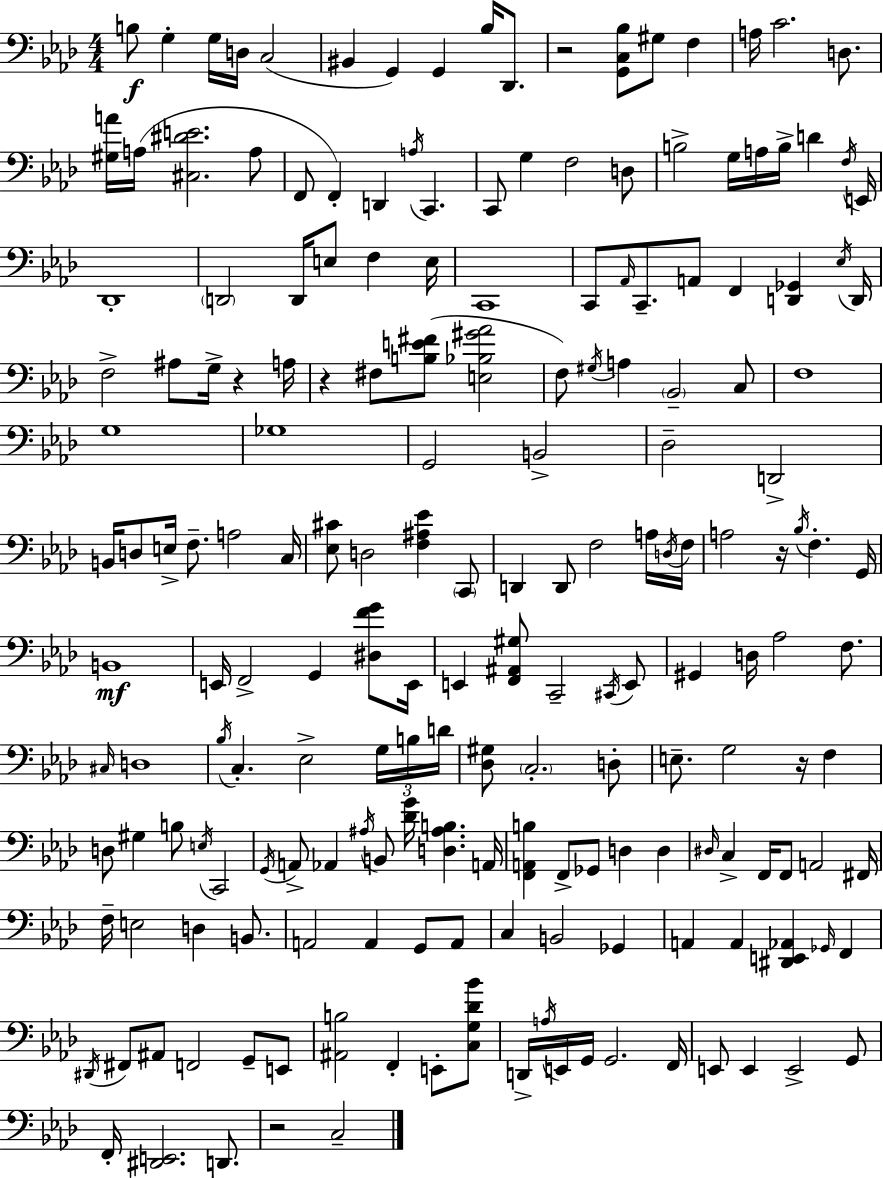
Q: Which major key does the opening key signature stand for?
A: Ab major